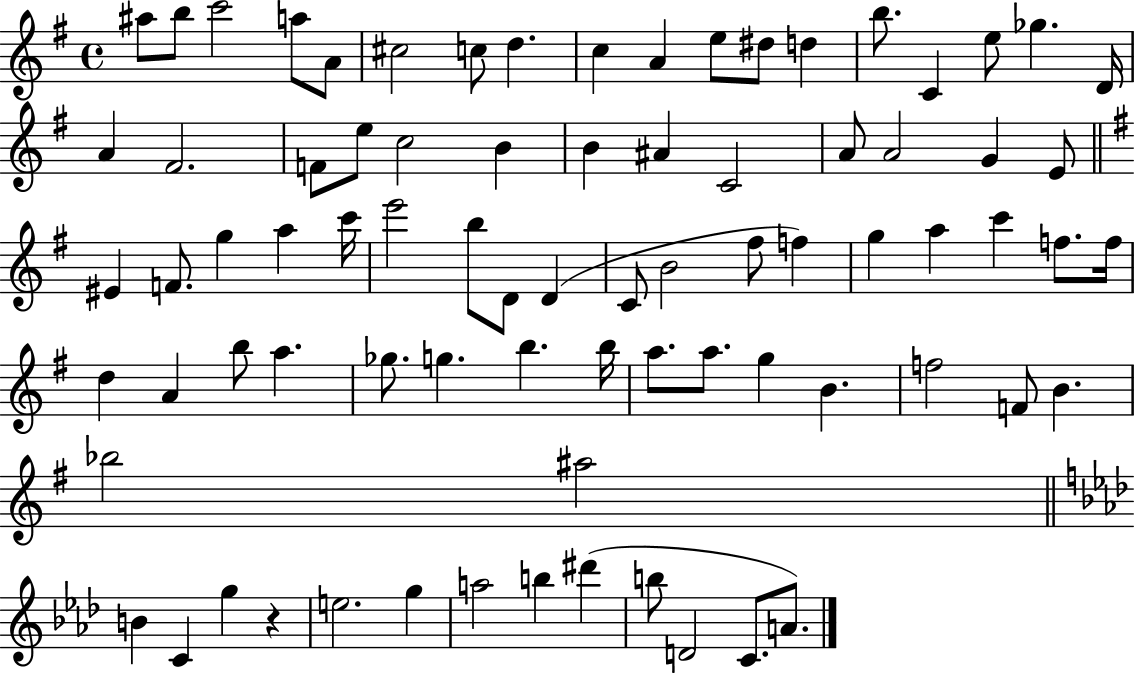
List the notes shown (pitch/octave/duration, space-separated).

A#5/e B5/e C6/h A5/e A4/e C#5/h C5/e D5/q. C5/q A4/q E5/e D#5/e D5/q B5/e. C4/q E5/e Gb5/q. D4/s A4/q F#4/h. F4/e E5/e C5/h B4/q B4/q A#4/q C4/h A4/e A4/h G4/q E4/e E#4/q F4/e. G5/q A5/q C6/s E6/h B5/e D4/e D4/q C4/e B4/h F#5/e F5/q G5/q A5/q C6/q F5/e. F5/s D5/q A4/q B5/e A5/q. Gb5/e. G5/q. B5/q. B5/s A5/e. A5/e. G5/q B4/q. F5/h F4/e B4/q. Bb5/h A#5/h B4/q C4/q G5/q R/q E5/h. G5/q A5/h B5/q D#6/q B5/e D4/h C4/e. A4/e.